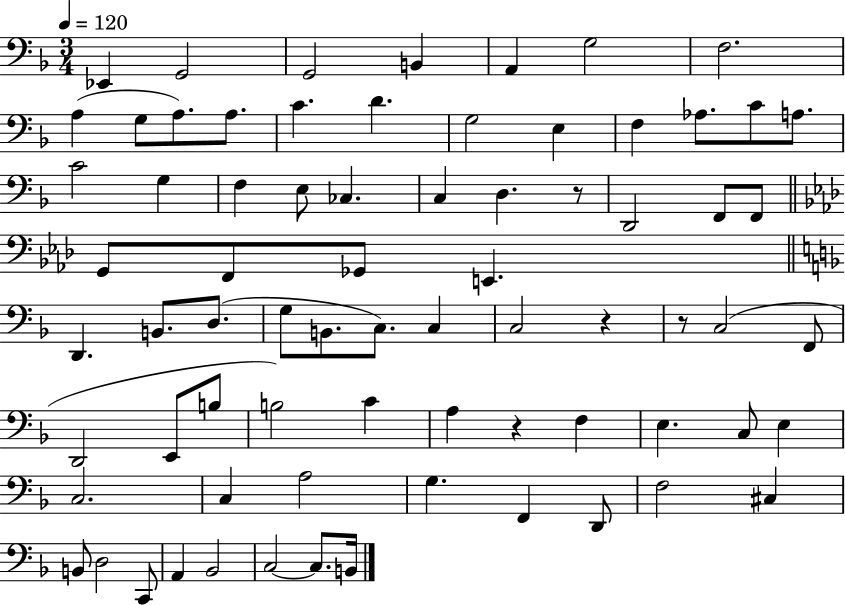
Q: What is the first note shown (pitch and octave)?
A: Eb2